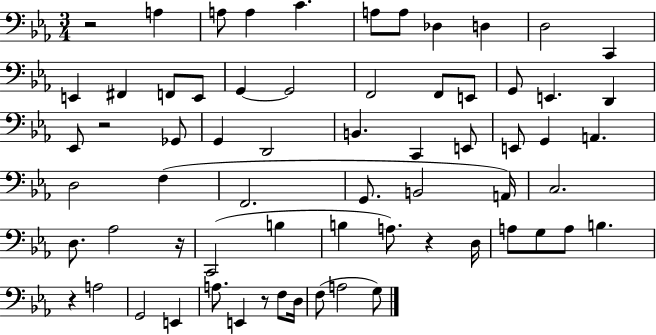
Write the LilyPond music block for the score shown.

{
  \clef bass
  \numericTimeSignature
  \time 3/4
  \key ees \major
  r2 a4 | a8 a4 c'4. | a8 a8 des4 d4 | d2 c,4 | \break e,4 fis,4 f,8 e,8 | g,4~ g,2 | f,2 f,8 e,8 | g,8 e,4. d,4 | \break ees,8 r2 ges,8 | g,4 d,2 | b,4. c,4 e,8 | e,8 g,4 a,4. | \break d2 f4( | f,2. | g,8. b,2 a,16) | c2. | \break d8. aes2 r16 | c,2( b4 | b4 a8.) r4 d16 | a8 g8 a8 b4. | \break r4 a2 | g,2 e,4 | a8. e,4 r8 f8 d16 | f8( a2 g8) | \break \bar "|."
}